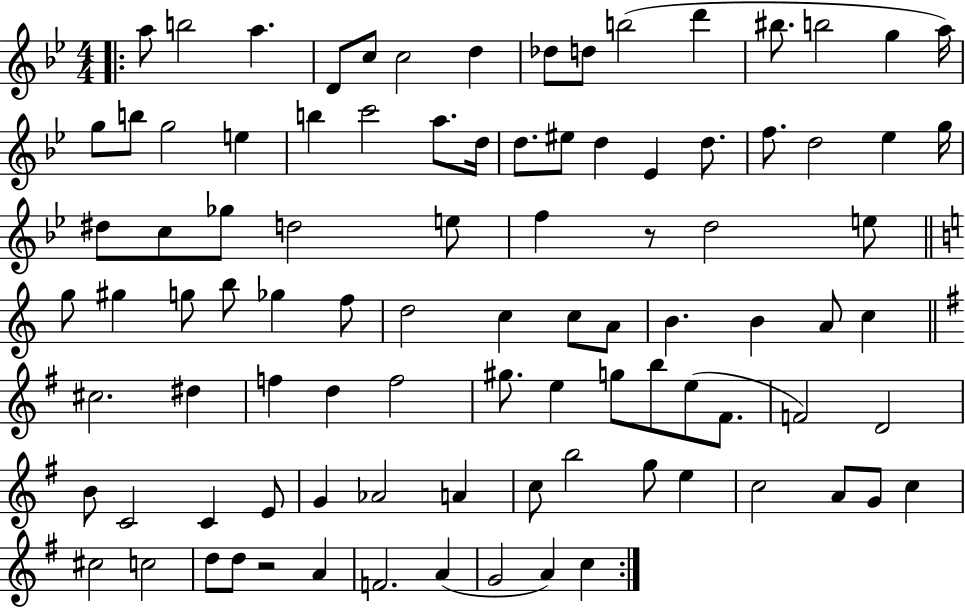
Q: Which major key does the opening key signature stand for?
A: Bb major